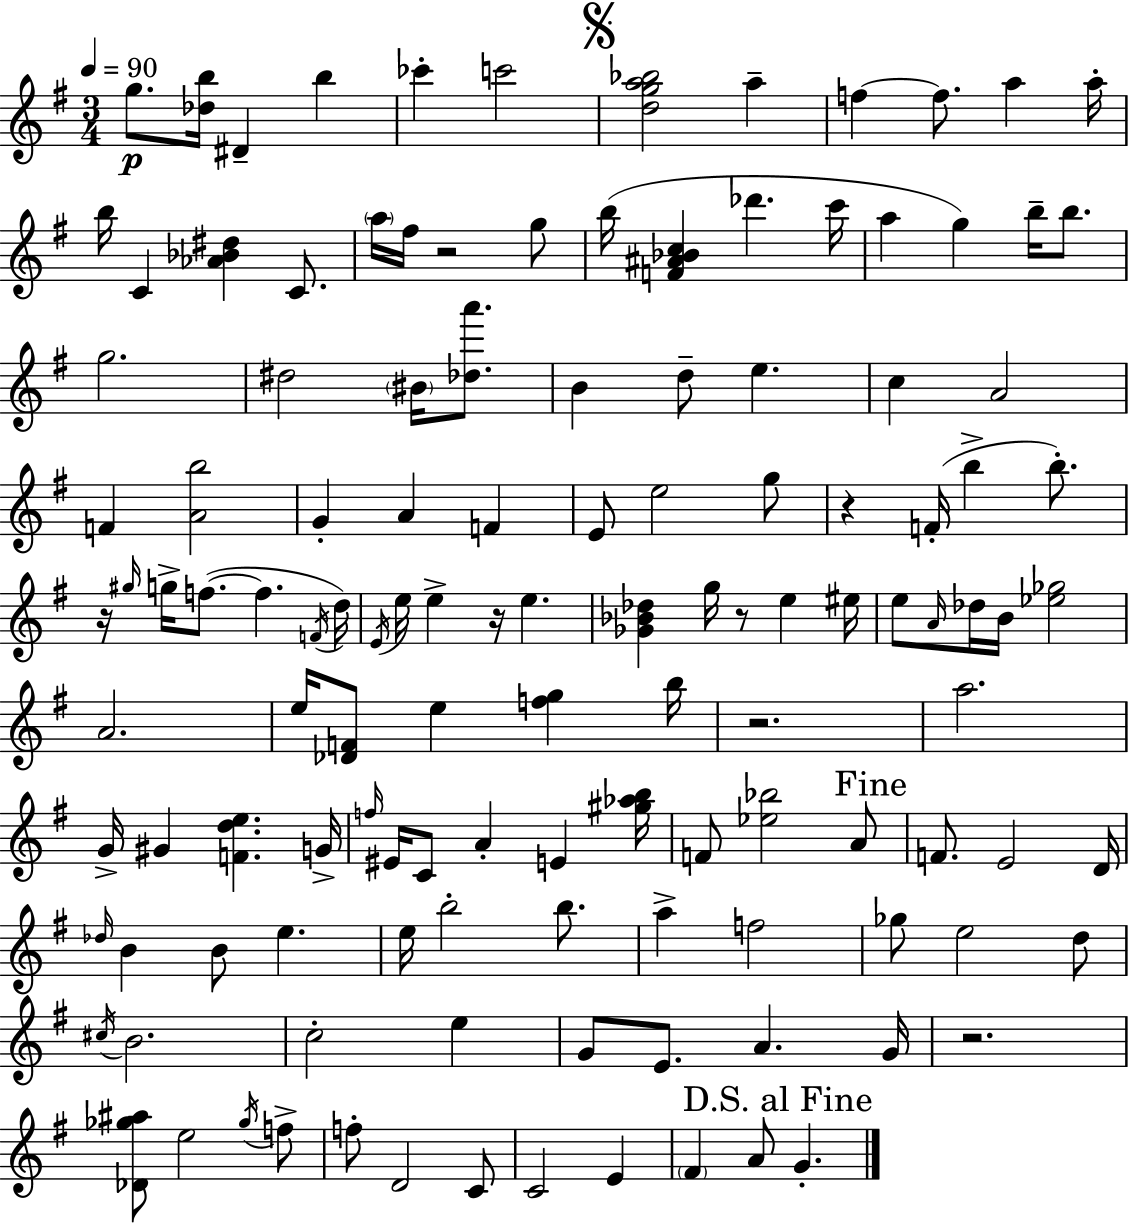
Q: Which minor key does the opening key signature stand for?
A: E minor